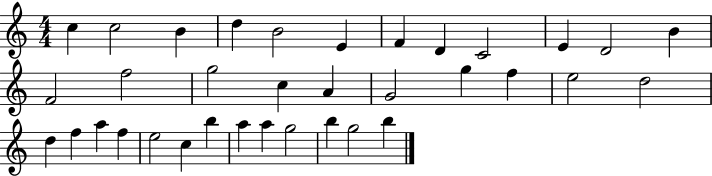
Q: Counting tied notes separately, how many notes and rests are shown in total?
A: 35